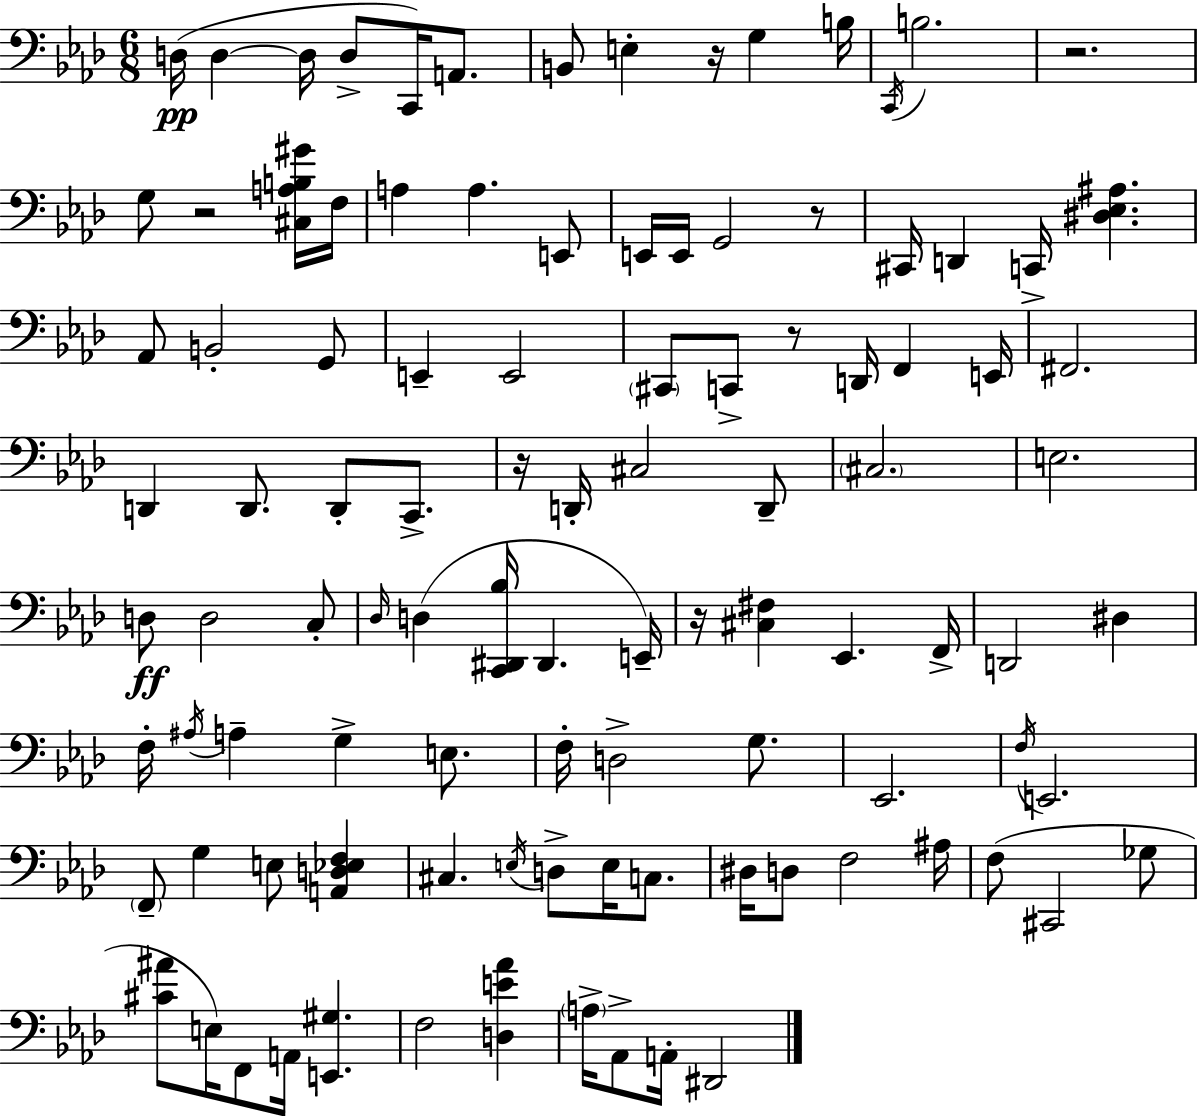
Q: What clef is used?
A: bass